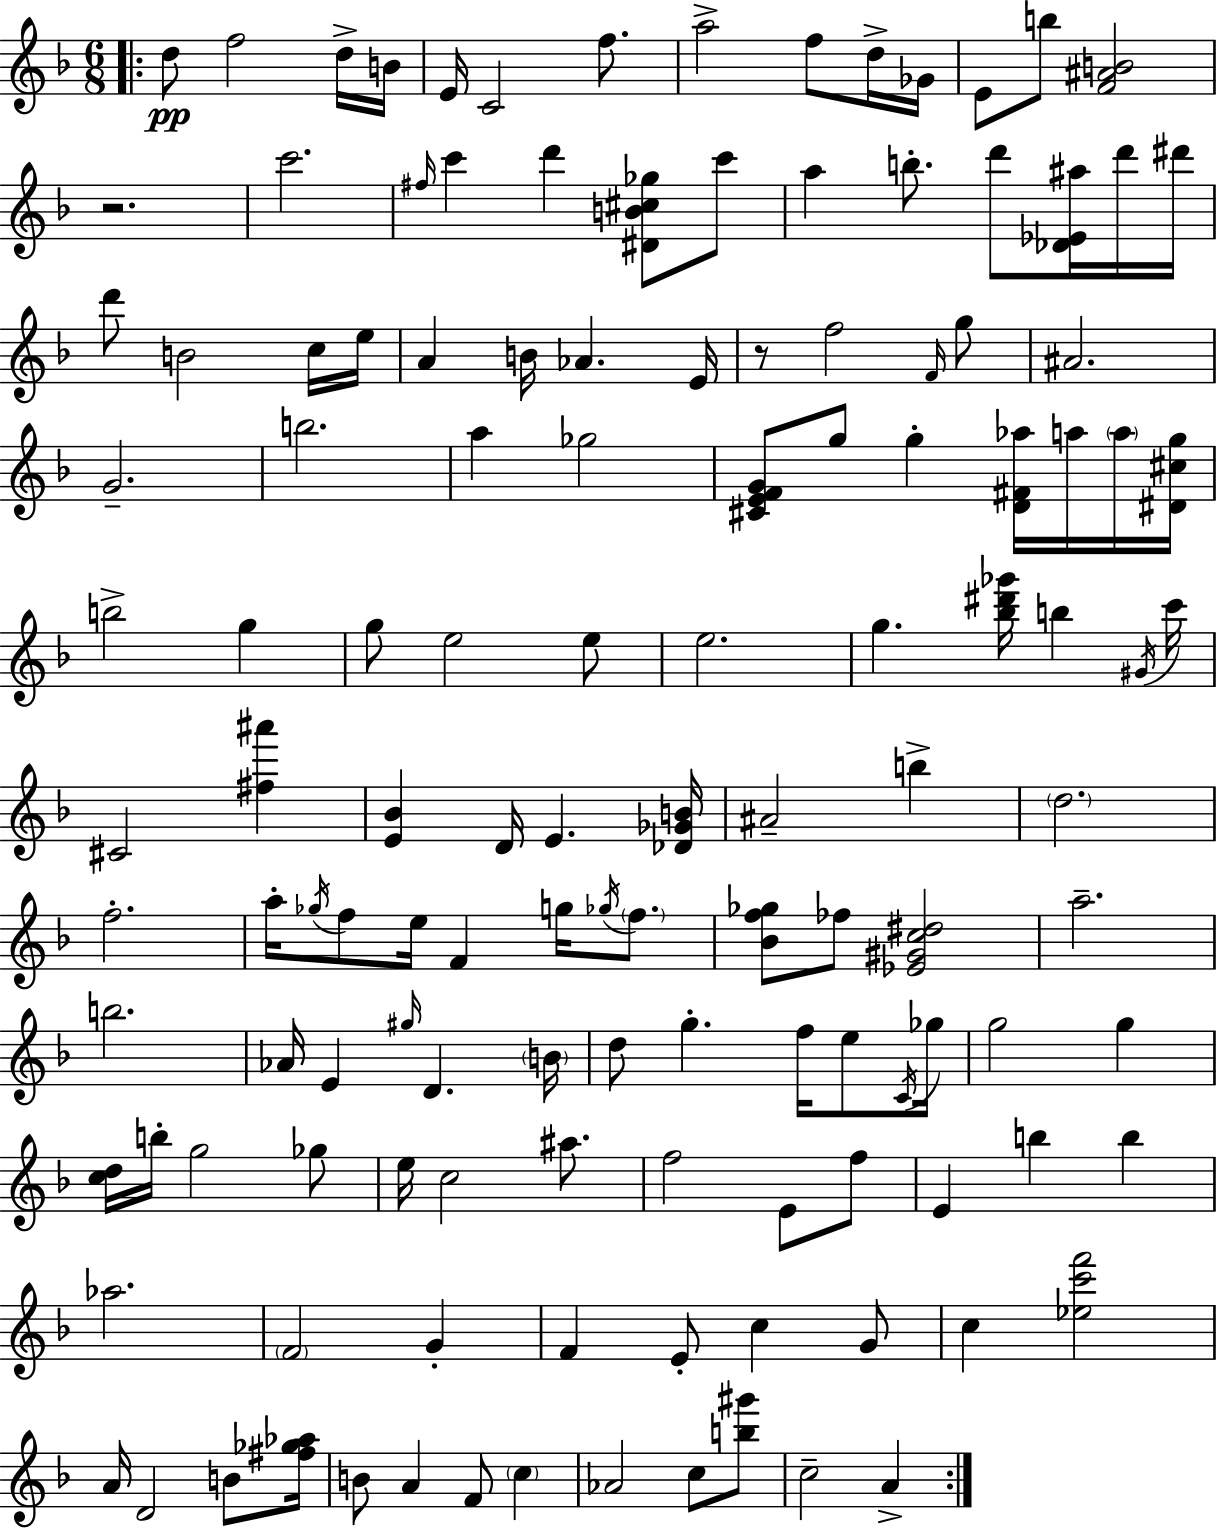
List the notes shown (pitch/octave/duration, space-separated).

D5/e F5/h D5/s B4/s E4/s C4/h F5/e. A5/h F5/e D5/s Gb4/s E4/e B5/e [F4,A#4,B4]/h R/h. C6/h. {F#5/s} C6/q D6/q [D#4,B4,C#5,Gb5]/e C6/e A5/q B5/e. D6/e [Db4,Eb4,A#5]/s D6/s D#6/s D6/e B4/h C5/s E5/s A4/q B4/s Ab4/q. E4/s R/e F5/h {F4/s} G5/e A#4/h. G4/h. B5/h. A5/q Gb5/h [C#4,E4,F4,G4]/e G5/e G5/q [D4,F#4,Ab5]/s A5/s A5/s [D#4,C#5,G5]/s B5/h G5/q G5/e E5/h E5/e E5/h. G5/q. [Bb5,D#6,Gb6]/s B5/q {G#4/s} C6/s C#4/h [F#5,A#6]/q [E4,Bb4]/q D4/s E4/q. [Db4,Gb4,B4]/s A#4/h B5/q D5/h. F5/h. A5/s {Gb5/s} F5/e E5/s F4/q G5/s {Gb5/s} F5/e. [Bb4,F5,Gb5]/e Fb5/e [Eb4,G#4,C5,D#5]/h A5/h. B5/h. Ab4/s E4/q {G#5/s} D4/q. B4/s D5/e G5/q. F5/s E5/e {C4/s} Gb5/s G5/h G5/q [C5,D5]/s B5/s G5/h Gb5/e E5/s C5/h A#5/e. F5/h E4/e F5/e E4/q B5/q B5/q Ab5/h. F4/h G4/q F4/q E4/e C5/q G4/e C5/q [Eb5,C6,F6]/h A4/s D4/h B4/e [F#5,Gb5,Ab5]/s B4/e A4/q F4/e C5/q Ab4/h C5/e [B5,G#6]/e C5/h A4/q